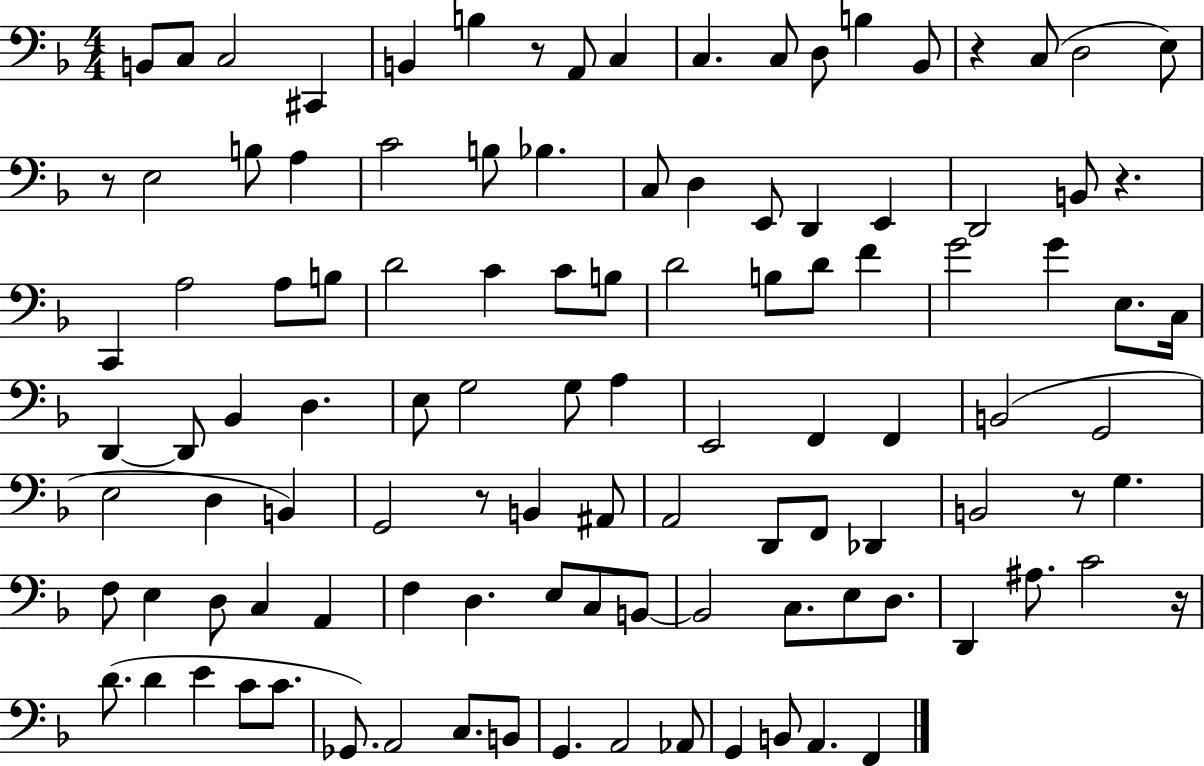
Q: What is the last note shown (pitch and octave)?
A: F2